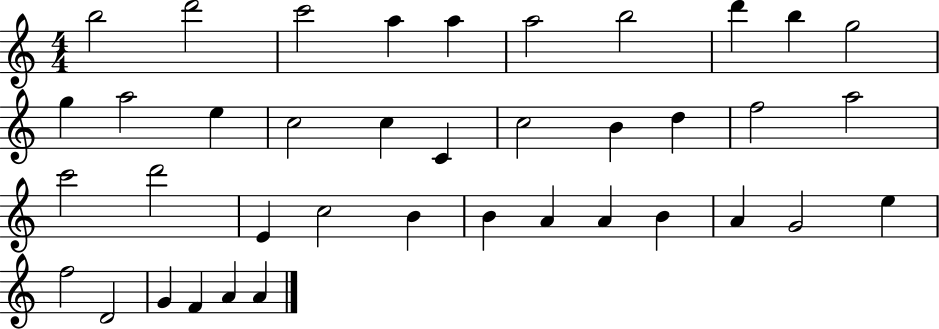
B5/h D6/h C6/h A5/q A5/q A5/h B5/h D6/q B5/q G5/h G5/q A5/h E5/q C5/h C5/q C4/q C5/h B4/q D5/q F5/h A5/h C6/h D6/h E4/q C5/h B4/q B4/q A4/q A4/q B4/q A4/q G4/h E5/q F5/h D4/h G4/q F4/q A4/q A4/q